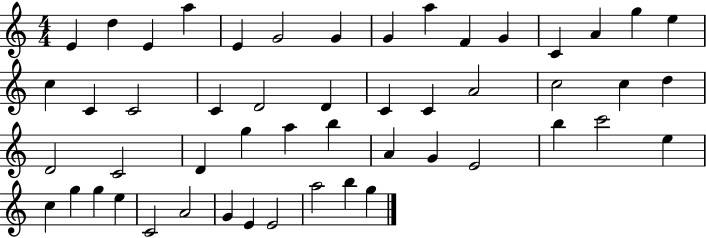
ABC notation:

X:1
T:
M:4/4
L:1/8
K:C
E2 d2 E2 a2 | E2 G4 G2 | G2 a2 F2 G2 | C2 A2 g2 e2 |
c2 C2 C4 | C2 D4 D2 | C2 C2 A4 | c4 c2 d2 |
D4 C4 | D2 g2 a2 b2 | A2 G2 E4 | b2 c'4 e2 |
c2 g2 g2 e2 | C4 A4 | G2 E2 E4 | a4 b2 g2 |]